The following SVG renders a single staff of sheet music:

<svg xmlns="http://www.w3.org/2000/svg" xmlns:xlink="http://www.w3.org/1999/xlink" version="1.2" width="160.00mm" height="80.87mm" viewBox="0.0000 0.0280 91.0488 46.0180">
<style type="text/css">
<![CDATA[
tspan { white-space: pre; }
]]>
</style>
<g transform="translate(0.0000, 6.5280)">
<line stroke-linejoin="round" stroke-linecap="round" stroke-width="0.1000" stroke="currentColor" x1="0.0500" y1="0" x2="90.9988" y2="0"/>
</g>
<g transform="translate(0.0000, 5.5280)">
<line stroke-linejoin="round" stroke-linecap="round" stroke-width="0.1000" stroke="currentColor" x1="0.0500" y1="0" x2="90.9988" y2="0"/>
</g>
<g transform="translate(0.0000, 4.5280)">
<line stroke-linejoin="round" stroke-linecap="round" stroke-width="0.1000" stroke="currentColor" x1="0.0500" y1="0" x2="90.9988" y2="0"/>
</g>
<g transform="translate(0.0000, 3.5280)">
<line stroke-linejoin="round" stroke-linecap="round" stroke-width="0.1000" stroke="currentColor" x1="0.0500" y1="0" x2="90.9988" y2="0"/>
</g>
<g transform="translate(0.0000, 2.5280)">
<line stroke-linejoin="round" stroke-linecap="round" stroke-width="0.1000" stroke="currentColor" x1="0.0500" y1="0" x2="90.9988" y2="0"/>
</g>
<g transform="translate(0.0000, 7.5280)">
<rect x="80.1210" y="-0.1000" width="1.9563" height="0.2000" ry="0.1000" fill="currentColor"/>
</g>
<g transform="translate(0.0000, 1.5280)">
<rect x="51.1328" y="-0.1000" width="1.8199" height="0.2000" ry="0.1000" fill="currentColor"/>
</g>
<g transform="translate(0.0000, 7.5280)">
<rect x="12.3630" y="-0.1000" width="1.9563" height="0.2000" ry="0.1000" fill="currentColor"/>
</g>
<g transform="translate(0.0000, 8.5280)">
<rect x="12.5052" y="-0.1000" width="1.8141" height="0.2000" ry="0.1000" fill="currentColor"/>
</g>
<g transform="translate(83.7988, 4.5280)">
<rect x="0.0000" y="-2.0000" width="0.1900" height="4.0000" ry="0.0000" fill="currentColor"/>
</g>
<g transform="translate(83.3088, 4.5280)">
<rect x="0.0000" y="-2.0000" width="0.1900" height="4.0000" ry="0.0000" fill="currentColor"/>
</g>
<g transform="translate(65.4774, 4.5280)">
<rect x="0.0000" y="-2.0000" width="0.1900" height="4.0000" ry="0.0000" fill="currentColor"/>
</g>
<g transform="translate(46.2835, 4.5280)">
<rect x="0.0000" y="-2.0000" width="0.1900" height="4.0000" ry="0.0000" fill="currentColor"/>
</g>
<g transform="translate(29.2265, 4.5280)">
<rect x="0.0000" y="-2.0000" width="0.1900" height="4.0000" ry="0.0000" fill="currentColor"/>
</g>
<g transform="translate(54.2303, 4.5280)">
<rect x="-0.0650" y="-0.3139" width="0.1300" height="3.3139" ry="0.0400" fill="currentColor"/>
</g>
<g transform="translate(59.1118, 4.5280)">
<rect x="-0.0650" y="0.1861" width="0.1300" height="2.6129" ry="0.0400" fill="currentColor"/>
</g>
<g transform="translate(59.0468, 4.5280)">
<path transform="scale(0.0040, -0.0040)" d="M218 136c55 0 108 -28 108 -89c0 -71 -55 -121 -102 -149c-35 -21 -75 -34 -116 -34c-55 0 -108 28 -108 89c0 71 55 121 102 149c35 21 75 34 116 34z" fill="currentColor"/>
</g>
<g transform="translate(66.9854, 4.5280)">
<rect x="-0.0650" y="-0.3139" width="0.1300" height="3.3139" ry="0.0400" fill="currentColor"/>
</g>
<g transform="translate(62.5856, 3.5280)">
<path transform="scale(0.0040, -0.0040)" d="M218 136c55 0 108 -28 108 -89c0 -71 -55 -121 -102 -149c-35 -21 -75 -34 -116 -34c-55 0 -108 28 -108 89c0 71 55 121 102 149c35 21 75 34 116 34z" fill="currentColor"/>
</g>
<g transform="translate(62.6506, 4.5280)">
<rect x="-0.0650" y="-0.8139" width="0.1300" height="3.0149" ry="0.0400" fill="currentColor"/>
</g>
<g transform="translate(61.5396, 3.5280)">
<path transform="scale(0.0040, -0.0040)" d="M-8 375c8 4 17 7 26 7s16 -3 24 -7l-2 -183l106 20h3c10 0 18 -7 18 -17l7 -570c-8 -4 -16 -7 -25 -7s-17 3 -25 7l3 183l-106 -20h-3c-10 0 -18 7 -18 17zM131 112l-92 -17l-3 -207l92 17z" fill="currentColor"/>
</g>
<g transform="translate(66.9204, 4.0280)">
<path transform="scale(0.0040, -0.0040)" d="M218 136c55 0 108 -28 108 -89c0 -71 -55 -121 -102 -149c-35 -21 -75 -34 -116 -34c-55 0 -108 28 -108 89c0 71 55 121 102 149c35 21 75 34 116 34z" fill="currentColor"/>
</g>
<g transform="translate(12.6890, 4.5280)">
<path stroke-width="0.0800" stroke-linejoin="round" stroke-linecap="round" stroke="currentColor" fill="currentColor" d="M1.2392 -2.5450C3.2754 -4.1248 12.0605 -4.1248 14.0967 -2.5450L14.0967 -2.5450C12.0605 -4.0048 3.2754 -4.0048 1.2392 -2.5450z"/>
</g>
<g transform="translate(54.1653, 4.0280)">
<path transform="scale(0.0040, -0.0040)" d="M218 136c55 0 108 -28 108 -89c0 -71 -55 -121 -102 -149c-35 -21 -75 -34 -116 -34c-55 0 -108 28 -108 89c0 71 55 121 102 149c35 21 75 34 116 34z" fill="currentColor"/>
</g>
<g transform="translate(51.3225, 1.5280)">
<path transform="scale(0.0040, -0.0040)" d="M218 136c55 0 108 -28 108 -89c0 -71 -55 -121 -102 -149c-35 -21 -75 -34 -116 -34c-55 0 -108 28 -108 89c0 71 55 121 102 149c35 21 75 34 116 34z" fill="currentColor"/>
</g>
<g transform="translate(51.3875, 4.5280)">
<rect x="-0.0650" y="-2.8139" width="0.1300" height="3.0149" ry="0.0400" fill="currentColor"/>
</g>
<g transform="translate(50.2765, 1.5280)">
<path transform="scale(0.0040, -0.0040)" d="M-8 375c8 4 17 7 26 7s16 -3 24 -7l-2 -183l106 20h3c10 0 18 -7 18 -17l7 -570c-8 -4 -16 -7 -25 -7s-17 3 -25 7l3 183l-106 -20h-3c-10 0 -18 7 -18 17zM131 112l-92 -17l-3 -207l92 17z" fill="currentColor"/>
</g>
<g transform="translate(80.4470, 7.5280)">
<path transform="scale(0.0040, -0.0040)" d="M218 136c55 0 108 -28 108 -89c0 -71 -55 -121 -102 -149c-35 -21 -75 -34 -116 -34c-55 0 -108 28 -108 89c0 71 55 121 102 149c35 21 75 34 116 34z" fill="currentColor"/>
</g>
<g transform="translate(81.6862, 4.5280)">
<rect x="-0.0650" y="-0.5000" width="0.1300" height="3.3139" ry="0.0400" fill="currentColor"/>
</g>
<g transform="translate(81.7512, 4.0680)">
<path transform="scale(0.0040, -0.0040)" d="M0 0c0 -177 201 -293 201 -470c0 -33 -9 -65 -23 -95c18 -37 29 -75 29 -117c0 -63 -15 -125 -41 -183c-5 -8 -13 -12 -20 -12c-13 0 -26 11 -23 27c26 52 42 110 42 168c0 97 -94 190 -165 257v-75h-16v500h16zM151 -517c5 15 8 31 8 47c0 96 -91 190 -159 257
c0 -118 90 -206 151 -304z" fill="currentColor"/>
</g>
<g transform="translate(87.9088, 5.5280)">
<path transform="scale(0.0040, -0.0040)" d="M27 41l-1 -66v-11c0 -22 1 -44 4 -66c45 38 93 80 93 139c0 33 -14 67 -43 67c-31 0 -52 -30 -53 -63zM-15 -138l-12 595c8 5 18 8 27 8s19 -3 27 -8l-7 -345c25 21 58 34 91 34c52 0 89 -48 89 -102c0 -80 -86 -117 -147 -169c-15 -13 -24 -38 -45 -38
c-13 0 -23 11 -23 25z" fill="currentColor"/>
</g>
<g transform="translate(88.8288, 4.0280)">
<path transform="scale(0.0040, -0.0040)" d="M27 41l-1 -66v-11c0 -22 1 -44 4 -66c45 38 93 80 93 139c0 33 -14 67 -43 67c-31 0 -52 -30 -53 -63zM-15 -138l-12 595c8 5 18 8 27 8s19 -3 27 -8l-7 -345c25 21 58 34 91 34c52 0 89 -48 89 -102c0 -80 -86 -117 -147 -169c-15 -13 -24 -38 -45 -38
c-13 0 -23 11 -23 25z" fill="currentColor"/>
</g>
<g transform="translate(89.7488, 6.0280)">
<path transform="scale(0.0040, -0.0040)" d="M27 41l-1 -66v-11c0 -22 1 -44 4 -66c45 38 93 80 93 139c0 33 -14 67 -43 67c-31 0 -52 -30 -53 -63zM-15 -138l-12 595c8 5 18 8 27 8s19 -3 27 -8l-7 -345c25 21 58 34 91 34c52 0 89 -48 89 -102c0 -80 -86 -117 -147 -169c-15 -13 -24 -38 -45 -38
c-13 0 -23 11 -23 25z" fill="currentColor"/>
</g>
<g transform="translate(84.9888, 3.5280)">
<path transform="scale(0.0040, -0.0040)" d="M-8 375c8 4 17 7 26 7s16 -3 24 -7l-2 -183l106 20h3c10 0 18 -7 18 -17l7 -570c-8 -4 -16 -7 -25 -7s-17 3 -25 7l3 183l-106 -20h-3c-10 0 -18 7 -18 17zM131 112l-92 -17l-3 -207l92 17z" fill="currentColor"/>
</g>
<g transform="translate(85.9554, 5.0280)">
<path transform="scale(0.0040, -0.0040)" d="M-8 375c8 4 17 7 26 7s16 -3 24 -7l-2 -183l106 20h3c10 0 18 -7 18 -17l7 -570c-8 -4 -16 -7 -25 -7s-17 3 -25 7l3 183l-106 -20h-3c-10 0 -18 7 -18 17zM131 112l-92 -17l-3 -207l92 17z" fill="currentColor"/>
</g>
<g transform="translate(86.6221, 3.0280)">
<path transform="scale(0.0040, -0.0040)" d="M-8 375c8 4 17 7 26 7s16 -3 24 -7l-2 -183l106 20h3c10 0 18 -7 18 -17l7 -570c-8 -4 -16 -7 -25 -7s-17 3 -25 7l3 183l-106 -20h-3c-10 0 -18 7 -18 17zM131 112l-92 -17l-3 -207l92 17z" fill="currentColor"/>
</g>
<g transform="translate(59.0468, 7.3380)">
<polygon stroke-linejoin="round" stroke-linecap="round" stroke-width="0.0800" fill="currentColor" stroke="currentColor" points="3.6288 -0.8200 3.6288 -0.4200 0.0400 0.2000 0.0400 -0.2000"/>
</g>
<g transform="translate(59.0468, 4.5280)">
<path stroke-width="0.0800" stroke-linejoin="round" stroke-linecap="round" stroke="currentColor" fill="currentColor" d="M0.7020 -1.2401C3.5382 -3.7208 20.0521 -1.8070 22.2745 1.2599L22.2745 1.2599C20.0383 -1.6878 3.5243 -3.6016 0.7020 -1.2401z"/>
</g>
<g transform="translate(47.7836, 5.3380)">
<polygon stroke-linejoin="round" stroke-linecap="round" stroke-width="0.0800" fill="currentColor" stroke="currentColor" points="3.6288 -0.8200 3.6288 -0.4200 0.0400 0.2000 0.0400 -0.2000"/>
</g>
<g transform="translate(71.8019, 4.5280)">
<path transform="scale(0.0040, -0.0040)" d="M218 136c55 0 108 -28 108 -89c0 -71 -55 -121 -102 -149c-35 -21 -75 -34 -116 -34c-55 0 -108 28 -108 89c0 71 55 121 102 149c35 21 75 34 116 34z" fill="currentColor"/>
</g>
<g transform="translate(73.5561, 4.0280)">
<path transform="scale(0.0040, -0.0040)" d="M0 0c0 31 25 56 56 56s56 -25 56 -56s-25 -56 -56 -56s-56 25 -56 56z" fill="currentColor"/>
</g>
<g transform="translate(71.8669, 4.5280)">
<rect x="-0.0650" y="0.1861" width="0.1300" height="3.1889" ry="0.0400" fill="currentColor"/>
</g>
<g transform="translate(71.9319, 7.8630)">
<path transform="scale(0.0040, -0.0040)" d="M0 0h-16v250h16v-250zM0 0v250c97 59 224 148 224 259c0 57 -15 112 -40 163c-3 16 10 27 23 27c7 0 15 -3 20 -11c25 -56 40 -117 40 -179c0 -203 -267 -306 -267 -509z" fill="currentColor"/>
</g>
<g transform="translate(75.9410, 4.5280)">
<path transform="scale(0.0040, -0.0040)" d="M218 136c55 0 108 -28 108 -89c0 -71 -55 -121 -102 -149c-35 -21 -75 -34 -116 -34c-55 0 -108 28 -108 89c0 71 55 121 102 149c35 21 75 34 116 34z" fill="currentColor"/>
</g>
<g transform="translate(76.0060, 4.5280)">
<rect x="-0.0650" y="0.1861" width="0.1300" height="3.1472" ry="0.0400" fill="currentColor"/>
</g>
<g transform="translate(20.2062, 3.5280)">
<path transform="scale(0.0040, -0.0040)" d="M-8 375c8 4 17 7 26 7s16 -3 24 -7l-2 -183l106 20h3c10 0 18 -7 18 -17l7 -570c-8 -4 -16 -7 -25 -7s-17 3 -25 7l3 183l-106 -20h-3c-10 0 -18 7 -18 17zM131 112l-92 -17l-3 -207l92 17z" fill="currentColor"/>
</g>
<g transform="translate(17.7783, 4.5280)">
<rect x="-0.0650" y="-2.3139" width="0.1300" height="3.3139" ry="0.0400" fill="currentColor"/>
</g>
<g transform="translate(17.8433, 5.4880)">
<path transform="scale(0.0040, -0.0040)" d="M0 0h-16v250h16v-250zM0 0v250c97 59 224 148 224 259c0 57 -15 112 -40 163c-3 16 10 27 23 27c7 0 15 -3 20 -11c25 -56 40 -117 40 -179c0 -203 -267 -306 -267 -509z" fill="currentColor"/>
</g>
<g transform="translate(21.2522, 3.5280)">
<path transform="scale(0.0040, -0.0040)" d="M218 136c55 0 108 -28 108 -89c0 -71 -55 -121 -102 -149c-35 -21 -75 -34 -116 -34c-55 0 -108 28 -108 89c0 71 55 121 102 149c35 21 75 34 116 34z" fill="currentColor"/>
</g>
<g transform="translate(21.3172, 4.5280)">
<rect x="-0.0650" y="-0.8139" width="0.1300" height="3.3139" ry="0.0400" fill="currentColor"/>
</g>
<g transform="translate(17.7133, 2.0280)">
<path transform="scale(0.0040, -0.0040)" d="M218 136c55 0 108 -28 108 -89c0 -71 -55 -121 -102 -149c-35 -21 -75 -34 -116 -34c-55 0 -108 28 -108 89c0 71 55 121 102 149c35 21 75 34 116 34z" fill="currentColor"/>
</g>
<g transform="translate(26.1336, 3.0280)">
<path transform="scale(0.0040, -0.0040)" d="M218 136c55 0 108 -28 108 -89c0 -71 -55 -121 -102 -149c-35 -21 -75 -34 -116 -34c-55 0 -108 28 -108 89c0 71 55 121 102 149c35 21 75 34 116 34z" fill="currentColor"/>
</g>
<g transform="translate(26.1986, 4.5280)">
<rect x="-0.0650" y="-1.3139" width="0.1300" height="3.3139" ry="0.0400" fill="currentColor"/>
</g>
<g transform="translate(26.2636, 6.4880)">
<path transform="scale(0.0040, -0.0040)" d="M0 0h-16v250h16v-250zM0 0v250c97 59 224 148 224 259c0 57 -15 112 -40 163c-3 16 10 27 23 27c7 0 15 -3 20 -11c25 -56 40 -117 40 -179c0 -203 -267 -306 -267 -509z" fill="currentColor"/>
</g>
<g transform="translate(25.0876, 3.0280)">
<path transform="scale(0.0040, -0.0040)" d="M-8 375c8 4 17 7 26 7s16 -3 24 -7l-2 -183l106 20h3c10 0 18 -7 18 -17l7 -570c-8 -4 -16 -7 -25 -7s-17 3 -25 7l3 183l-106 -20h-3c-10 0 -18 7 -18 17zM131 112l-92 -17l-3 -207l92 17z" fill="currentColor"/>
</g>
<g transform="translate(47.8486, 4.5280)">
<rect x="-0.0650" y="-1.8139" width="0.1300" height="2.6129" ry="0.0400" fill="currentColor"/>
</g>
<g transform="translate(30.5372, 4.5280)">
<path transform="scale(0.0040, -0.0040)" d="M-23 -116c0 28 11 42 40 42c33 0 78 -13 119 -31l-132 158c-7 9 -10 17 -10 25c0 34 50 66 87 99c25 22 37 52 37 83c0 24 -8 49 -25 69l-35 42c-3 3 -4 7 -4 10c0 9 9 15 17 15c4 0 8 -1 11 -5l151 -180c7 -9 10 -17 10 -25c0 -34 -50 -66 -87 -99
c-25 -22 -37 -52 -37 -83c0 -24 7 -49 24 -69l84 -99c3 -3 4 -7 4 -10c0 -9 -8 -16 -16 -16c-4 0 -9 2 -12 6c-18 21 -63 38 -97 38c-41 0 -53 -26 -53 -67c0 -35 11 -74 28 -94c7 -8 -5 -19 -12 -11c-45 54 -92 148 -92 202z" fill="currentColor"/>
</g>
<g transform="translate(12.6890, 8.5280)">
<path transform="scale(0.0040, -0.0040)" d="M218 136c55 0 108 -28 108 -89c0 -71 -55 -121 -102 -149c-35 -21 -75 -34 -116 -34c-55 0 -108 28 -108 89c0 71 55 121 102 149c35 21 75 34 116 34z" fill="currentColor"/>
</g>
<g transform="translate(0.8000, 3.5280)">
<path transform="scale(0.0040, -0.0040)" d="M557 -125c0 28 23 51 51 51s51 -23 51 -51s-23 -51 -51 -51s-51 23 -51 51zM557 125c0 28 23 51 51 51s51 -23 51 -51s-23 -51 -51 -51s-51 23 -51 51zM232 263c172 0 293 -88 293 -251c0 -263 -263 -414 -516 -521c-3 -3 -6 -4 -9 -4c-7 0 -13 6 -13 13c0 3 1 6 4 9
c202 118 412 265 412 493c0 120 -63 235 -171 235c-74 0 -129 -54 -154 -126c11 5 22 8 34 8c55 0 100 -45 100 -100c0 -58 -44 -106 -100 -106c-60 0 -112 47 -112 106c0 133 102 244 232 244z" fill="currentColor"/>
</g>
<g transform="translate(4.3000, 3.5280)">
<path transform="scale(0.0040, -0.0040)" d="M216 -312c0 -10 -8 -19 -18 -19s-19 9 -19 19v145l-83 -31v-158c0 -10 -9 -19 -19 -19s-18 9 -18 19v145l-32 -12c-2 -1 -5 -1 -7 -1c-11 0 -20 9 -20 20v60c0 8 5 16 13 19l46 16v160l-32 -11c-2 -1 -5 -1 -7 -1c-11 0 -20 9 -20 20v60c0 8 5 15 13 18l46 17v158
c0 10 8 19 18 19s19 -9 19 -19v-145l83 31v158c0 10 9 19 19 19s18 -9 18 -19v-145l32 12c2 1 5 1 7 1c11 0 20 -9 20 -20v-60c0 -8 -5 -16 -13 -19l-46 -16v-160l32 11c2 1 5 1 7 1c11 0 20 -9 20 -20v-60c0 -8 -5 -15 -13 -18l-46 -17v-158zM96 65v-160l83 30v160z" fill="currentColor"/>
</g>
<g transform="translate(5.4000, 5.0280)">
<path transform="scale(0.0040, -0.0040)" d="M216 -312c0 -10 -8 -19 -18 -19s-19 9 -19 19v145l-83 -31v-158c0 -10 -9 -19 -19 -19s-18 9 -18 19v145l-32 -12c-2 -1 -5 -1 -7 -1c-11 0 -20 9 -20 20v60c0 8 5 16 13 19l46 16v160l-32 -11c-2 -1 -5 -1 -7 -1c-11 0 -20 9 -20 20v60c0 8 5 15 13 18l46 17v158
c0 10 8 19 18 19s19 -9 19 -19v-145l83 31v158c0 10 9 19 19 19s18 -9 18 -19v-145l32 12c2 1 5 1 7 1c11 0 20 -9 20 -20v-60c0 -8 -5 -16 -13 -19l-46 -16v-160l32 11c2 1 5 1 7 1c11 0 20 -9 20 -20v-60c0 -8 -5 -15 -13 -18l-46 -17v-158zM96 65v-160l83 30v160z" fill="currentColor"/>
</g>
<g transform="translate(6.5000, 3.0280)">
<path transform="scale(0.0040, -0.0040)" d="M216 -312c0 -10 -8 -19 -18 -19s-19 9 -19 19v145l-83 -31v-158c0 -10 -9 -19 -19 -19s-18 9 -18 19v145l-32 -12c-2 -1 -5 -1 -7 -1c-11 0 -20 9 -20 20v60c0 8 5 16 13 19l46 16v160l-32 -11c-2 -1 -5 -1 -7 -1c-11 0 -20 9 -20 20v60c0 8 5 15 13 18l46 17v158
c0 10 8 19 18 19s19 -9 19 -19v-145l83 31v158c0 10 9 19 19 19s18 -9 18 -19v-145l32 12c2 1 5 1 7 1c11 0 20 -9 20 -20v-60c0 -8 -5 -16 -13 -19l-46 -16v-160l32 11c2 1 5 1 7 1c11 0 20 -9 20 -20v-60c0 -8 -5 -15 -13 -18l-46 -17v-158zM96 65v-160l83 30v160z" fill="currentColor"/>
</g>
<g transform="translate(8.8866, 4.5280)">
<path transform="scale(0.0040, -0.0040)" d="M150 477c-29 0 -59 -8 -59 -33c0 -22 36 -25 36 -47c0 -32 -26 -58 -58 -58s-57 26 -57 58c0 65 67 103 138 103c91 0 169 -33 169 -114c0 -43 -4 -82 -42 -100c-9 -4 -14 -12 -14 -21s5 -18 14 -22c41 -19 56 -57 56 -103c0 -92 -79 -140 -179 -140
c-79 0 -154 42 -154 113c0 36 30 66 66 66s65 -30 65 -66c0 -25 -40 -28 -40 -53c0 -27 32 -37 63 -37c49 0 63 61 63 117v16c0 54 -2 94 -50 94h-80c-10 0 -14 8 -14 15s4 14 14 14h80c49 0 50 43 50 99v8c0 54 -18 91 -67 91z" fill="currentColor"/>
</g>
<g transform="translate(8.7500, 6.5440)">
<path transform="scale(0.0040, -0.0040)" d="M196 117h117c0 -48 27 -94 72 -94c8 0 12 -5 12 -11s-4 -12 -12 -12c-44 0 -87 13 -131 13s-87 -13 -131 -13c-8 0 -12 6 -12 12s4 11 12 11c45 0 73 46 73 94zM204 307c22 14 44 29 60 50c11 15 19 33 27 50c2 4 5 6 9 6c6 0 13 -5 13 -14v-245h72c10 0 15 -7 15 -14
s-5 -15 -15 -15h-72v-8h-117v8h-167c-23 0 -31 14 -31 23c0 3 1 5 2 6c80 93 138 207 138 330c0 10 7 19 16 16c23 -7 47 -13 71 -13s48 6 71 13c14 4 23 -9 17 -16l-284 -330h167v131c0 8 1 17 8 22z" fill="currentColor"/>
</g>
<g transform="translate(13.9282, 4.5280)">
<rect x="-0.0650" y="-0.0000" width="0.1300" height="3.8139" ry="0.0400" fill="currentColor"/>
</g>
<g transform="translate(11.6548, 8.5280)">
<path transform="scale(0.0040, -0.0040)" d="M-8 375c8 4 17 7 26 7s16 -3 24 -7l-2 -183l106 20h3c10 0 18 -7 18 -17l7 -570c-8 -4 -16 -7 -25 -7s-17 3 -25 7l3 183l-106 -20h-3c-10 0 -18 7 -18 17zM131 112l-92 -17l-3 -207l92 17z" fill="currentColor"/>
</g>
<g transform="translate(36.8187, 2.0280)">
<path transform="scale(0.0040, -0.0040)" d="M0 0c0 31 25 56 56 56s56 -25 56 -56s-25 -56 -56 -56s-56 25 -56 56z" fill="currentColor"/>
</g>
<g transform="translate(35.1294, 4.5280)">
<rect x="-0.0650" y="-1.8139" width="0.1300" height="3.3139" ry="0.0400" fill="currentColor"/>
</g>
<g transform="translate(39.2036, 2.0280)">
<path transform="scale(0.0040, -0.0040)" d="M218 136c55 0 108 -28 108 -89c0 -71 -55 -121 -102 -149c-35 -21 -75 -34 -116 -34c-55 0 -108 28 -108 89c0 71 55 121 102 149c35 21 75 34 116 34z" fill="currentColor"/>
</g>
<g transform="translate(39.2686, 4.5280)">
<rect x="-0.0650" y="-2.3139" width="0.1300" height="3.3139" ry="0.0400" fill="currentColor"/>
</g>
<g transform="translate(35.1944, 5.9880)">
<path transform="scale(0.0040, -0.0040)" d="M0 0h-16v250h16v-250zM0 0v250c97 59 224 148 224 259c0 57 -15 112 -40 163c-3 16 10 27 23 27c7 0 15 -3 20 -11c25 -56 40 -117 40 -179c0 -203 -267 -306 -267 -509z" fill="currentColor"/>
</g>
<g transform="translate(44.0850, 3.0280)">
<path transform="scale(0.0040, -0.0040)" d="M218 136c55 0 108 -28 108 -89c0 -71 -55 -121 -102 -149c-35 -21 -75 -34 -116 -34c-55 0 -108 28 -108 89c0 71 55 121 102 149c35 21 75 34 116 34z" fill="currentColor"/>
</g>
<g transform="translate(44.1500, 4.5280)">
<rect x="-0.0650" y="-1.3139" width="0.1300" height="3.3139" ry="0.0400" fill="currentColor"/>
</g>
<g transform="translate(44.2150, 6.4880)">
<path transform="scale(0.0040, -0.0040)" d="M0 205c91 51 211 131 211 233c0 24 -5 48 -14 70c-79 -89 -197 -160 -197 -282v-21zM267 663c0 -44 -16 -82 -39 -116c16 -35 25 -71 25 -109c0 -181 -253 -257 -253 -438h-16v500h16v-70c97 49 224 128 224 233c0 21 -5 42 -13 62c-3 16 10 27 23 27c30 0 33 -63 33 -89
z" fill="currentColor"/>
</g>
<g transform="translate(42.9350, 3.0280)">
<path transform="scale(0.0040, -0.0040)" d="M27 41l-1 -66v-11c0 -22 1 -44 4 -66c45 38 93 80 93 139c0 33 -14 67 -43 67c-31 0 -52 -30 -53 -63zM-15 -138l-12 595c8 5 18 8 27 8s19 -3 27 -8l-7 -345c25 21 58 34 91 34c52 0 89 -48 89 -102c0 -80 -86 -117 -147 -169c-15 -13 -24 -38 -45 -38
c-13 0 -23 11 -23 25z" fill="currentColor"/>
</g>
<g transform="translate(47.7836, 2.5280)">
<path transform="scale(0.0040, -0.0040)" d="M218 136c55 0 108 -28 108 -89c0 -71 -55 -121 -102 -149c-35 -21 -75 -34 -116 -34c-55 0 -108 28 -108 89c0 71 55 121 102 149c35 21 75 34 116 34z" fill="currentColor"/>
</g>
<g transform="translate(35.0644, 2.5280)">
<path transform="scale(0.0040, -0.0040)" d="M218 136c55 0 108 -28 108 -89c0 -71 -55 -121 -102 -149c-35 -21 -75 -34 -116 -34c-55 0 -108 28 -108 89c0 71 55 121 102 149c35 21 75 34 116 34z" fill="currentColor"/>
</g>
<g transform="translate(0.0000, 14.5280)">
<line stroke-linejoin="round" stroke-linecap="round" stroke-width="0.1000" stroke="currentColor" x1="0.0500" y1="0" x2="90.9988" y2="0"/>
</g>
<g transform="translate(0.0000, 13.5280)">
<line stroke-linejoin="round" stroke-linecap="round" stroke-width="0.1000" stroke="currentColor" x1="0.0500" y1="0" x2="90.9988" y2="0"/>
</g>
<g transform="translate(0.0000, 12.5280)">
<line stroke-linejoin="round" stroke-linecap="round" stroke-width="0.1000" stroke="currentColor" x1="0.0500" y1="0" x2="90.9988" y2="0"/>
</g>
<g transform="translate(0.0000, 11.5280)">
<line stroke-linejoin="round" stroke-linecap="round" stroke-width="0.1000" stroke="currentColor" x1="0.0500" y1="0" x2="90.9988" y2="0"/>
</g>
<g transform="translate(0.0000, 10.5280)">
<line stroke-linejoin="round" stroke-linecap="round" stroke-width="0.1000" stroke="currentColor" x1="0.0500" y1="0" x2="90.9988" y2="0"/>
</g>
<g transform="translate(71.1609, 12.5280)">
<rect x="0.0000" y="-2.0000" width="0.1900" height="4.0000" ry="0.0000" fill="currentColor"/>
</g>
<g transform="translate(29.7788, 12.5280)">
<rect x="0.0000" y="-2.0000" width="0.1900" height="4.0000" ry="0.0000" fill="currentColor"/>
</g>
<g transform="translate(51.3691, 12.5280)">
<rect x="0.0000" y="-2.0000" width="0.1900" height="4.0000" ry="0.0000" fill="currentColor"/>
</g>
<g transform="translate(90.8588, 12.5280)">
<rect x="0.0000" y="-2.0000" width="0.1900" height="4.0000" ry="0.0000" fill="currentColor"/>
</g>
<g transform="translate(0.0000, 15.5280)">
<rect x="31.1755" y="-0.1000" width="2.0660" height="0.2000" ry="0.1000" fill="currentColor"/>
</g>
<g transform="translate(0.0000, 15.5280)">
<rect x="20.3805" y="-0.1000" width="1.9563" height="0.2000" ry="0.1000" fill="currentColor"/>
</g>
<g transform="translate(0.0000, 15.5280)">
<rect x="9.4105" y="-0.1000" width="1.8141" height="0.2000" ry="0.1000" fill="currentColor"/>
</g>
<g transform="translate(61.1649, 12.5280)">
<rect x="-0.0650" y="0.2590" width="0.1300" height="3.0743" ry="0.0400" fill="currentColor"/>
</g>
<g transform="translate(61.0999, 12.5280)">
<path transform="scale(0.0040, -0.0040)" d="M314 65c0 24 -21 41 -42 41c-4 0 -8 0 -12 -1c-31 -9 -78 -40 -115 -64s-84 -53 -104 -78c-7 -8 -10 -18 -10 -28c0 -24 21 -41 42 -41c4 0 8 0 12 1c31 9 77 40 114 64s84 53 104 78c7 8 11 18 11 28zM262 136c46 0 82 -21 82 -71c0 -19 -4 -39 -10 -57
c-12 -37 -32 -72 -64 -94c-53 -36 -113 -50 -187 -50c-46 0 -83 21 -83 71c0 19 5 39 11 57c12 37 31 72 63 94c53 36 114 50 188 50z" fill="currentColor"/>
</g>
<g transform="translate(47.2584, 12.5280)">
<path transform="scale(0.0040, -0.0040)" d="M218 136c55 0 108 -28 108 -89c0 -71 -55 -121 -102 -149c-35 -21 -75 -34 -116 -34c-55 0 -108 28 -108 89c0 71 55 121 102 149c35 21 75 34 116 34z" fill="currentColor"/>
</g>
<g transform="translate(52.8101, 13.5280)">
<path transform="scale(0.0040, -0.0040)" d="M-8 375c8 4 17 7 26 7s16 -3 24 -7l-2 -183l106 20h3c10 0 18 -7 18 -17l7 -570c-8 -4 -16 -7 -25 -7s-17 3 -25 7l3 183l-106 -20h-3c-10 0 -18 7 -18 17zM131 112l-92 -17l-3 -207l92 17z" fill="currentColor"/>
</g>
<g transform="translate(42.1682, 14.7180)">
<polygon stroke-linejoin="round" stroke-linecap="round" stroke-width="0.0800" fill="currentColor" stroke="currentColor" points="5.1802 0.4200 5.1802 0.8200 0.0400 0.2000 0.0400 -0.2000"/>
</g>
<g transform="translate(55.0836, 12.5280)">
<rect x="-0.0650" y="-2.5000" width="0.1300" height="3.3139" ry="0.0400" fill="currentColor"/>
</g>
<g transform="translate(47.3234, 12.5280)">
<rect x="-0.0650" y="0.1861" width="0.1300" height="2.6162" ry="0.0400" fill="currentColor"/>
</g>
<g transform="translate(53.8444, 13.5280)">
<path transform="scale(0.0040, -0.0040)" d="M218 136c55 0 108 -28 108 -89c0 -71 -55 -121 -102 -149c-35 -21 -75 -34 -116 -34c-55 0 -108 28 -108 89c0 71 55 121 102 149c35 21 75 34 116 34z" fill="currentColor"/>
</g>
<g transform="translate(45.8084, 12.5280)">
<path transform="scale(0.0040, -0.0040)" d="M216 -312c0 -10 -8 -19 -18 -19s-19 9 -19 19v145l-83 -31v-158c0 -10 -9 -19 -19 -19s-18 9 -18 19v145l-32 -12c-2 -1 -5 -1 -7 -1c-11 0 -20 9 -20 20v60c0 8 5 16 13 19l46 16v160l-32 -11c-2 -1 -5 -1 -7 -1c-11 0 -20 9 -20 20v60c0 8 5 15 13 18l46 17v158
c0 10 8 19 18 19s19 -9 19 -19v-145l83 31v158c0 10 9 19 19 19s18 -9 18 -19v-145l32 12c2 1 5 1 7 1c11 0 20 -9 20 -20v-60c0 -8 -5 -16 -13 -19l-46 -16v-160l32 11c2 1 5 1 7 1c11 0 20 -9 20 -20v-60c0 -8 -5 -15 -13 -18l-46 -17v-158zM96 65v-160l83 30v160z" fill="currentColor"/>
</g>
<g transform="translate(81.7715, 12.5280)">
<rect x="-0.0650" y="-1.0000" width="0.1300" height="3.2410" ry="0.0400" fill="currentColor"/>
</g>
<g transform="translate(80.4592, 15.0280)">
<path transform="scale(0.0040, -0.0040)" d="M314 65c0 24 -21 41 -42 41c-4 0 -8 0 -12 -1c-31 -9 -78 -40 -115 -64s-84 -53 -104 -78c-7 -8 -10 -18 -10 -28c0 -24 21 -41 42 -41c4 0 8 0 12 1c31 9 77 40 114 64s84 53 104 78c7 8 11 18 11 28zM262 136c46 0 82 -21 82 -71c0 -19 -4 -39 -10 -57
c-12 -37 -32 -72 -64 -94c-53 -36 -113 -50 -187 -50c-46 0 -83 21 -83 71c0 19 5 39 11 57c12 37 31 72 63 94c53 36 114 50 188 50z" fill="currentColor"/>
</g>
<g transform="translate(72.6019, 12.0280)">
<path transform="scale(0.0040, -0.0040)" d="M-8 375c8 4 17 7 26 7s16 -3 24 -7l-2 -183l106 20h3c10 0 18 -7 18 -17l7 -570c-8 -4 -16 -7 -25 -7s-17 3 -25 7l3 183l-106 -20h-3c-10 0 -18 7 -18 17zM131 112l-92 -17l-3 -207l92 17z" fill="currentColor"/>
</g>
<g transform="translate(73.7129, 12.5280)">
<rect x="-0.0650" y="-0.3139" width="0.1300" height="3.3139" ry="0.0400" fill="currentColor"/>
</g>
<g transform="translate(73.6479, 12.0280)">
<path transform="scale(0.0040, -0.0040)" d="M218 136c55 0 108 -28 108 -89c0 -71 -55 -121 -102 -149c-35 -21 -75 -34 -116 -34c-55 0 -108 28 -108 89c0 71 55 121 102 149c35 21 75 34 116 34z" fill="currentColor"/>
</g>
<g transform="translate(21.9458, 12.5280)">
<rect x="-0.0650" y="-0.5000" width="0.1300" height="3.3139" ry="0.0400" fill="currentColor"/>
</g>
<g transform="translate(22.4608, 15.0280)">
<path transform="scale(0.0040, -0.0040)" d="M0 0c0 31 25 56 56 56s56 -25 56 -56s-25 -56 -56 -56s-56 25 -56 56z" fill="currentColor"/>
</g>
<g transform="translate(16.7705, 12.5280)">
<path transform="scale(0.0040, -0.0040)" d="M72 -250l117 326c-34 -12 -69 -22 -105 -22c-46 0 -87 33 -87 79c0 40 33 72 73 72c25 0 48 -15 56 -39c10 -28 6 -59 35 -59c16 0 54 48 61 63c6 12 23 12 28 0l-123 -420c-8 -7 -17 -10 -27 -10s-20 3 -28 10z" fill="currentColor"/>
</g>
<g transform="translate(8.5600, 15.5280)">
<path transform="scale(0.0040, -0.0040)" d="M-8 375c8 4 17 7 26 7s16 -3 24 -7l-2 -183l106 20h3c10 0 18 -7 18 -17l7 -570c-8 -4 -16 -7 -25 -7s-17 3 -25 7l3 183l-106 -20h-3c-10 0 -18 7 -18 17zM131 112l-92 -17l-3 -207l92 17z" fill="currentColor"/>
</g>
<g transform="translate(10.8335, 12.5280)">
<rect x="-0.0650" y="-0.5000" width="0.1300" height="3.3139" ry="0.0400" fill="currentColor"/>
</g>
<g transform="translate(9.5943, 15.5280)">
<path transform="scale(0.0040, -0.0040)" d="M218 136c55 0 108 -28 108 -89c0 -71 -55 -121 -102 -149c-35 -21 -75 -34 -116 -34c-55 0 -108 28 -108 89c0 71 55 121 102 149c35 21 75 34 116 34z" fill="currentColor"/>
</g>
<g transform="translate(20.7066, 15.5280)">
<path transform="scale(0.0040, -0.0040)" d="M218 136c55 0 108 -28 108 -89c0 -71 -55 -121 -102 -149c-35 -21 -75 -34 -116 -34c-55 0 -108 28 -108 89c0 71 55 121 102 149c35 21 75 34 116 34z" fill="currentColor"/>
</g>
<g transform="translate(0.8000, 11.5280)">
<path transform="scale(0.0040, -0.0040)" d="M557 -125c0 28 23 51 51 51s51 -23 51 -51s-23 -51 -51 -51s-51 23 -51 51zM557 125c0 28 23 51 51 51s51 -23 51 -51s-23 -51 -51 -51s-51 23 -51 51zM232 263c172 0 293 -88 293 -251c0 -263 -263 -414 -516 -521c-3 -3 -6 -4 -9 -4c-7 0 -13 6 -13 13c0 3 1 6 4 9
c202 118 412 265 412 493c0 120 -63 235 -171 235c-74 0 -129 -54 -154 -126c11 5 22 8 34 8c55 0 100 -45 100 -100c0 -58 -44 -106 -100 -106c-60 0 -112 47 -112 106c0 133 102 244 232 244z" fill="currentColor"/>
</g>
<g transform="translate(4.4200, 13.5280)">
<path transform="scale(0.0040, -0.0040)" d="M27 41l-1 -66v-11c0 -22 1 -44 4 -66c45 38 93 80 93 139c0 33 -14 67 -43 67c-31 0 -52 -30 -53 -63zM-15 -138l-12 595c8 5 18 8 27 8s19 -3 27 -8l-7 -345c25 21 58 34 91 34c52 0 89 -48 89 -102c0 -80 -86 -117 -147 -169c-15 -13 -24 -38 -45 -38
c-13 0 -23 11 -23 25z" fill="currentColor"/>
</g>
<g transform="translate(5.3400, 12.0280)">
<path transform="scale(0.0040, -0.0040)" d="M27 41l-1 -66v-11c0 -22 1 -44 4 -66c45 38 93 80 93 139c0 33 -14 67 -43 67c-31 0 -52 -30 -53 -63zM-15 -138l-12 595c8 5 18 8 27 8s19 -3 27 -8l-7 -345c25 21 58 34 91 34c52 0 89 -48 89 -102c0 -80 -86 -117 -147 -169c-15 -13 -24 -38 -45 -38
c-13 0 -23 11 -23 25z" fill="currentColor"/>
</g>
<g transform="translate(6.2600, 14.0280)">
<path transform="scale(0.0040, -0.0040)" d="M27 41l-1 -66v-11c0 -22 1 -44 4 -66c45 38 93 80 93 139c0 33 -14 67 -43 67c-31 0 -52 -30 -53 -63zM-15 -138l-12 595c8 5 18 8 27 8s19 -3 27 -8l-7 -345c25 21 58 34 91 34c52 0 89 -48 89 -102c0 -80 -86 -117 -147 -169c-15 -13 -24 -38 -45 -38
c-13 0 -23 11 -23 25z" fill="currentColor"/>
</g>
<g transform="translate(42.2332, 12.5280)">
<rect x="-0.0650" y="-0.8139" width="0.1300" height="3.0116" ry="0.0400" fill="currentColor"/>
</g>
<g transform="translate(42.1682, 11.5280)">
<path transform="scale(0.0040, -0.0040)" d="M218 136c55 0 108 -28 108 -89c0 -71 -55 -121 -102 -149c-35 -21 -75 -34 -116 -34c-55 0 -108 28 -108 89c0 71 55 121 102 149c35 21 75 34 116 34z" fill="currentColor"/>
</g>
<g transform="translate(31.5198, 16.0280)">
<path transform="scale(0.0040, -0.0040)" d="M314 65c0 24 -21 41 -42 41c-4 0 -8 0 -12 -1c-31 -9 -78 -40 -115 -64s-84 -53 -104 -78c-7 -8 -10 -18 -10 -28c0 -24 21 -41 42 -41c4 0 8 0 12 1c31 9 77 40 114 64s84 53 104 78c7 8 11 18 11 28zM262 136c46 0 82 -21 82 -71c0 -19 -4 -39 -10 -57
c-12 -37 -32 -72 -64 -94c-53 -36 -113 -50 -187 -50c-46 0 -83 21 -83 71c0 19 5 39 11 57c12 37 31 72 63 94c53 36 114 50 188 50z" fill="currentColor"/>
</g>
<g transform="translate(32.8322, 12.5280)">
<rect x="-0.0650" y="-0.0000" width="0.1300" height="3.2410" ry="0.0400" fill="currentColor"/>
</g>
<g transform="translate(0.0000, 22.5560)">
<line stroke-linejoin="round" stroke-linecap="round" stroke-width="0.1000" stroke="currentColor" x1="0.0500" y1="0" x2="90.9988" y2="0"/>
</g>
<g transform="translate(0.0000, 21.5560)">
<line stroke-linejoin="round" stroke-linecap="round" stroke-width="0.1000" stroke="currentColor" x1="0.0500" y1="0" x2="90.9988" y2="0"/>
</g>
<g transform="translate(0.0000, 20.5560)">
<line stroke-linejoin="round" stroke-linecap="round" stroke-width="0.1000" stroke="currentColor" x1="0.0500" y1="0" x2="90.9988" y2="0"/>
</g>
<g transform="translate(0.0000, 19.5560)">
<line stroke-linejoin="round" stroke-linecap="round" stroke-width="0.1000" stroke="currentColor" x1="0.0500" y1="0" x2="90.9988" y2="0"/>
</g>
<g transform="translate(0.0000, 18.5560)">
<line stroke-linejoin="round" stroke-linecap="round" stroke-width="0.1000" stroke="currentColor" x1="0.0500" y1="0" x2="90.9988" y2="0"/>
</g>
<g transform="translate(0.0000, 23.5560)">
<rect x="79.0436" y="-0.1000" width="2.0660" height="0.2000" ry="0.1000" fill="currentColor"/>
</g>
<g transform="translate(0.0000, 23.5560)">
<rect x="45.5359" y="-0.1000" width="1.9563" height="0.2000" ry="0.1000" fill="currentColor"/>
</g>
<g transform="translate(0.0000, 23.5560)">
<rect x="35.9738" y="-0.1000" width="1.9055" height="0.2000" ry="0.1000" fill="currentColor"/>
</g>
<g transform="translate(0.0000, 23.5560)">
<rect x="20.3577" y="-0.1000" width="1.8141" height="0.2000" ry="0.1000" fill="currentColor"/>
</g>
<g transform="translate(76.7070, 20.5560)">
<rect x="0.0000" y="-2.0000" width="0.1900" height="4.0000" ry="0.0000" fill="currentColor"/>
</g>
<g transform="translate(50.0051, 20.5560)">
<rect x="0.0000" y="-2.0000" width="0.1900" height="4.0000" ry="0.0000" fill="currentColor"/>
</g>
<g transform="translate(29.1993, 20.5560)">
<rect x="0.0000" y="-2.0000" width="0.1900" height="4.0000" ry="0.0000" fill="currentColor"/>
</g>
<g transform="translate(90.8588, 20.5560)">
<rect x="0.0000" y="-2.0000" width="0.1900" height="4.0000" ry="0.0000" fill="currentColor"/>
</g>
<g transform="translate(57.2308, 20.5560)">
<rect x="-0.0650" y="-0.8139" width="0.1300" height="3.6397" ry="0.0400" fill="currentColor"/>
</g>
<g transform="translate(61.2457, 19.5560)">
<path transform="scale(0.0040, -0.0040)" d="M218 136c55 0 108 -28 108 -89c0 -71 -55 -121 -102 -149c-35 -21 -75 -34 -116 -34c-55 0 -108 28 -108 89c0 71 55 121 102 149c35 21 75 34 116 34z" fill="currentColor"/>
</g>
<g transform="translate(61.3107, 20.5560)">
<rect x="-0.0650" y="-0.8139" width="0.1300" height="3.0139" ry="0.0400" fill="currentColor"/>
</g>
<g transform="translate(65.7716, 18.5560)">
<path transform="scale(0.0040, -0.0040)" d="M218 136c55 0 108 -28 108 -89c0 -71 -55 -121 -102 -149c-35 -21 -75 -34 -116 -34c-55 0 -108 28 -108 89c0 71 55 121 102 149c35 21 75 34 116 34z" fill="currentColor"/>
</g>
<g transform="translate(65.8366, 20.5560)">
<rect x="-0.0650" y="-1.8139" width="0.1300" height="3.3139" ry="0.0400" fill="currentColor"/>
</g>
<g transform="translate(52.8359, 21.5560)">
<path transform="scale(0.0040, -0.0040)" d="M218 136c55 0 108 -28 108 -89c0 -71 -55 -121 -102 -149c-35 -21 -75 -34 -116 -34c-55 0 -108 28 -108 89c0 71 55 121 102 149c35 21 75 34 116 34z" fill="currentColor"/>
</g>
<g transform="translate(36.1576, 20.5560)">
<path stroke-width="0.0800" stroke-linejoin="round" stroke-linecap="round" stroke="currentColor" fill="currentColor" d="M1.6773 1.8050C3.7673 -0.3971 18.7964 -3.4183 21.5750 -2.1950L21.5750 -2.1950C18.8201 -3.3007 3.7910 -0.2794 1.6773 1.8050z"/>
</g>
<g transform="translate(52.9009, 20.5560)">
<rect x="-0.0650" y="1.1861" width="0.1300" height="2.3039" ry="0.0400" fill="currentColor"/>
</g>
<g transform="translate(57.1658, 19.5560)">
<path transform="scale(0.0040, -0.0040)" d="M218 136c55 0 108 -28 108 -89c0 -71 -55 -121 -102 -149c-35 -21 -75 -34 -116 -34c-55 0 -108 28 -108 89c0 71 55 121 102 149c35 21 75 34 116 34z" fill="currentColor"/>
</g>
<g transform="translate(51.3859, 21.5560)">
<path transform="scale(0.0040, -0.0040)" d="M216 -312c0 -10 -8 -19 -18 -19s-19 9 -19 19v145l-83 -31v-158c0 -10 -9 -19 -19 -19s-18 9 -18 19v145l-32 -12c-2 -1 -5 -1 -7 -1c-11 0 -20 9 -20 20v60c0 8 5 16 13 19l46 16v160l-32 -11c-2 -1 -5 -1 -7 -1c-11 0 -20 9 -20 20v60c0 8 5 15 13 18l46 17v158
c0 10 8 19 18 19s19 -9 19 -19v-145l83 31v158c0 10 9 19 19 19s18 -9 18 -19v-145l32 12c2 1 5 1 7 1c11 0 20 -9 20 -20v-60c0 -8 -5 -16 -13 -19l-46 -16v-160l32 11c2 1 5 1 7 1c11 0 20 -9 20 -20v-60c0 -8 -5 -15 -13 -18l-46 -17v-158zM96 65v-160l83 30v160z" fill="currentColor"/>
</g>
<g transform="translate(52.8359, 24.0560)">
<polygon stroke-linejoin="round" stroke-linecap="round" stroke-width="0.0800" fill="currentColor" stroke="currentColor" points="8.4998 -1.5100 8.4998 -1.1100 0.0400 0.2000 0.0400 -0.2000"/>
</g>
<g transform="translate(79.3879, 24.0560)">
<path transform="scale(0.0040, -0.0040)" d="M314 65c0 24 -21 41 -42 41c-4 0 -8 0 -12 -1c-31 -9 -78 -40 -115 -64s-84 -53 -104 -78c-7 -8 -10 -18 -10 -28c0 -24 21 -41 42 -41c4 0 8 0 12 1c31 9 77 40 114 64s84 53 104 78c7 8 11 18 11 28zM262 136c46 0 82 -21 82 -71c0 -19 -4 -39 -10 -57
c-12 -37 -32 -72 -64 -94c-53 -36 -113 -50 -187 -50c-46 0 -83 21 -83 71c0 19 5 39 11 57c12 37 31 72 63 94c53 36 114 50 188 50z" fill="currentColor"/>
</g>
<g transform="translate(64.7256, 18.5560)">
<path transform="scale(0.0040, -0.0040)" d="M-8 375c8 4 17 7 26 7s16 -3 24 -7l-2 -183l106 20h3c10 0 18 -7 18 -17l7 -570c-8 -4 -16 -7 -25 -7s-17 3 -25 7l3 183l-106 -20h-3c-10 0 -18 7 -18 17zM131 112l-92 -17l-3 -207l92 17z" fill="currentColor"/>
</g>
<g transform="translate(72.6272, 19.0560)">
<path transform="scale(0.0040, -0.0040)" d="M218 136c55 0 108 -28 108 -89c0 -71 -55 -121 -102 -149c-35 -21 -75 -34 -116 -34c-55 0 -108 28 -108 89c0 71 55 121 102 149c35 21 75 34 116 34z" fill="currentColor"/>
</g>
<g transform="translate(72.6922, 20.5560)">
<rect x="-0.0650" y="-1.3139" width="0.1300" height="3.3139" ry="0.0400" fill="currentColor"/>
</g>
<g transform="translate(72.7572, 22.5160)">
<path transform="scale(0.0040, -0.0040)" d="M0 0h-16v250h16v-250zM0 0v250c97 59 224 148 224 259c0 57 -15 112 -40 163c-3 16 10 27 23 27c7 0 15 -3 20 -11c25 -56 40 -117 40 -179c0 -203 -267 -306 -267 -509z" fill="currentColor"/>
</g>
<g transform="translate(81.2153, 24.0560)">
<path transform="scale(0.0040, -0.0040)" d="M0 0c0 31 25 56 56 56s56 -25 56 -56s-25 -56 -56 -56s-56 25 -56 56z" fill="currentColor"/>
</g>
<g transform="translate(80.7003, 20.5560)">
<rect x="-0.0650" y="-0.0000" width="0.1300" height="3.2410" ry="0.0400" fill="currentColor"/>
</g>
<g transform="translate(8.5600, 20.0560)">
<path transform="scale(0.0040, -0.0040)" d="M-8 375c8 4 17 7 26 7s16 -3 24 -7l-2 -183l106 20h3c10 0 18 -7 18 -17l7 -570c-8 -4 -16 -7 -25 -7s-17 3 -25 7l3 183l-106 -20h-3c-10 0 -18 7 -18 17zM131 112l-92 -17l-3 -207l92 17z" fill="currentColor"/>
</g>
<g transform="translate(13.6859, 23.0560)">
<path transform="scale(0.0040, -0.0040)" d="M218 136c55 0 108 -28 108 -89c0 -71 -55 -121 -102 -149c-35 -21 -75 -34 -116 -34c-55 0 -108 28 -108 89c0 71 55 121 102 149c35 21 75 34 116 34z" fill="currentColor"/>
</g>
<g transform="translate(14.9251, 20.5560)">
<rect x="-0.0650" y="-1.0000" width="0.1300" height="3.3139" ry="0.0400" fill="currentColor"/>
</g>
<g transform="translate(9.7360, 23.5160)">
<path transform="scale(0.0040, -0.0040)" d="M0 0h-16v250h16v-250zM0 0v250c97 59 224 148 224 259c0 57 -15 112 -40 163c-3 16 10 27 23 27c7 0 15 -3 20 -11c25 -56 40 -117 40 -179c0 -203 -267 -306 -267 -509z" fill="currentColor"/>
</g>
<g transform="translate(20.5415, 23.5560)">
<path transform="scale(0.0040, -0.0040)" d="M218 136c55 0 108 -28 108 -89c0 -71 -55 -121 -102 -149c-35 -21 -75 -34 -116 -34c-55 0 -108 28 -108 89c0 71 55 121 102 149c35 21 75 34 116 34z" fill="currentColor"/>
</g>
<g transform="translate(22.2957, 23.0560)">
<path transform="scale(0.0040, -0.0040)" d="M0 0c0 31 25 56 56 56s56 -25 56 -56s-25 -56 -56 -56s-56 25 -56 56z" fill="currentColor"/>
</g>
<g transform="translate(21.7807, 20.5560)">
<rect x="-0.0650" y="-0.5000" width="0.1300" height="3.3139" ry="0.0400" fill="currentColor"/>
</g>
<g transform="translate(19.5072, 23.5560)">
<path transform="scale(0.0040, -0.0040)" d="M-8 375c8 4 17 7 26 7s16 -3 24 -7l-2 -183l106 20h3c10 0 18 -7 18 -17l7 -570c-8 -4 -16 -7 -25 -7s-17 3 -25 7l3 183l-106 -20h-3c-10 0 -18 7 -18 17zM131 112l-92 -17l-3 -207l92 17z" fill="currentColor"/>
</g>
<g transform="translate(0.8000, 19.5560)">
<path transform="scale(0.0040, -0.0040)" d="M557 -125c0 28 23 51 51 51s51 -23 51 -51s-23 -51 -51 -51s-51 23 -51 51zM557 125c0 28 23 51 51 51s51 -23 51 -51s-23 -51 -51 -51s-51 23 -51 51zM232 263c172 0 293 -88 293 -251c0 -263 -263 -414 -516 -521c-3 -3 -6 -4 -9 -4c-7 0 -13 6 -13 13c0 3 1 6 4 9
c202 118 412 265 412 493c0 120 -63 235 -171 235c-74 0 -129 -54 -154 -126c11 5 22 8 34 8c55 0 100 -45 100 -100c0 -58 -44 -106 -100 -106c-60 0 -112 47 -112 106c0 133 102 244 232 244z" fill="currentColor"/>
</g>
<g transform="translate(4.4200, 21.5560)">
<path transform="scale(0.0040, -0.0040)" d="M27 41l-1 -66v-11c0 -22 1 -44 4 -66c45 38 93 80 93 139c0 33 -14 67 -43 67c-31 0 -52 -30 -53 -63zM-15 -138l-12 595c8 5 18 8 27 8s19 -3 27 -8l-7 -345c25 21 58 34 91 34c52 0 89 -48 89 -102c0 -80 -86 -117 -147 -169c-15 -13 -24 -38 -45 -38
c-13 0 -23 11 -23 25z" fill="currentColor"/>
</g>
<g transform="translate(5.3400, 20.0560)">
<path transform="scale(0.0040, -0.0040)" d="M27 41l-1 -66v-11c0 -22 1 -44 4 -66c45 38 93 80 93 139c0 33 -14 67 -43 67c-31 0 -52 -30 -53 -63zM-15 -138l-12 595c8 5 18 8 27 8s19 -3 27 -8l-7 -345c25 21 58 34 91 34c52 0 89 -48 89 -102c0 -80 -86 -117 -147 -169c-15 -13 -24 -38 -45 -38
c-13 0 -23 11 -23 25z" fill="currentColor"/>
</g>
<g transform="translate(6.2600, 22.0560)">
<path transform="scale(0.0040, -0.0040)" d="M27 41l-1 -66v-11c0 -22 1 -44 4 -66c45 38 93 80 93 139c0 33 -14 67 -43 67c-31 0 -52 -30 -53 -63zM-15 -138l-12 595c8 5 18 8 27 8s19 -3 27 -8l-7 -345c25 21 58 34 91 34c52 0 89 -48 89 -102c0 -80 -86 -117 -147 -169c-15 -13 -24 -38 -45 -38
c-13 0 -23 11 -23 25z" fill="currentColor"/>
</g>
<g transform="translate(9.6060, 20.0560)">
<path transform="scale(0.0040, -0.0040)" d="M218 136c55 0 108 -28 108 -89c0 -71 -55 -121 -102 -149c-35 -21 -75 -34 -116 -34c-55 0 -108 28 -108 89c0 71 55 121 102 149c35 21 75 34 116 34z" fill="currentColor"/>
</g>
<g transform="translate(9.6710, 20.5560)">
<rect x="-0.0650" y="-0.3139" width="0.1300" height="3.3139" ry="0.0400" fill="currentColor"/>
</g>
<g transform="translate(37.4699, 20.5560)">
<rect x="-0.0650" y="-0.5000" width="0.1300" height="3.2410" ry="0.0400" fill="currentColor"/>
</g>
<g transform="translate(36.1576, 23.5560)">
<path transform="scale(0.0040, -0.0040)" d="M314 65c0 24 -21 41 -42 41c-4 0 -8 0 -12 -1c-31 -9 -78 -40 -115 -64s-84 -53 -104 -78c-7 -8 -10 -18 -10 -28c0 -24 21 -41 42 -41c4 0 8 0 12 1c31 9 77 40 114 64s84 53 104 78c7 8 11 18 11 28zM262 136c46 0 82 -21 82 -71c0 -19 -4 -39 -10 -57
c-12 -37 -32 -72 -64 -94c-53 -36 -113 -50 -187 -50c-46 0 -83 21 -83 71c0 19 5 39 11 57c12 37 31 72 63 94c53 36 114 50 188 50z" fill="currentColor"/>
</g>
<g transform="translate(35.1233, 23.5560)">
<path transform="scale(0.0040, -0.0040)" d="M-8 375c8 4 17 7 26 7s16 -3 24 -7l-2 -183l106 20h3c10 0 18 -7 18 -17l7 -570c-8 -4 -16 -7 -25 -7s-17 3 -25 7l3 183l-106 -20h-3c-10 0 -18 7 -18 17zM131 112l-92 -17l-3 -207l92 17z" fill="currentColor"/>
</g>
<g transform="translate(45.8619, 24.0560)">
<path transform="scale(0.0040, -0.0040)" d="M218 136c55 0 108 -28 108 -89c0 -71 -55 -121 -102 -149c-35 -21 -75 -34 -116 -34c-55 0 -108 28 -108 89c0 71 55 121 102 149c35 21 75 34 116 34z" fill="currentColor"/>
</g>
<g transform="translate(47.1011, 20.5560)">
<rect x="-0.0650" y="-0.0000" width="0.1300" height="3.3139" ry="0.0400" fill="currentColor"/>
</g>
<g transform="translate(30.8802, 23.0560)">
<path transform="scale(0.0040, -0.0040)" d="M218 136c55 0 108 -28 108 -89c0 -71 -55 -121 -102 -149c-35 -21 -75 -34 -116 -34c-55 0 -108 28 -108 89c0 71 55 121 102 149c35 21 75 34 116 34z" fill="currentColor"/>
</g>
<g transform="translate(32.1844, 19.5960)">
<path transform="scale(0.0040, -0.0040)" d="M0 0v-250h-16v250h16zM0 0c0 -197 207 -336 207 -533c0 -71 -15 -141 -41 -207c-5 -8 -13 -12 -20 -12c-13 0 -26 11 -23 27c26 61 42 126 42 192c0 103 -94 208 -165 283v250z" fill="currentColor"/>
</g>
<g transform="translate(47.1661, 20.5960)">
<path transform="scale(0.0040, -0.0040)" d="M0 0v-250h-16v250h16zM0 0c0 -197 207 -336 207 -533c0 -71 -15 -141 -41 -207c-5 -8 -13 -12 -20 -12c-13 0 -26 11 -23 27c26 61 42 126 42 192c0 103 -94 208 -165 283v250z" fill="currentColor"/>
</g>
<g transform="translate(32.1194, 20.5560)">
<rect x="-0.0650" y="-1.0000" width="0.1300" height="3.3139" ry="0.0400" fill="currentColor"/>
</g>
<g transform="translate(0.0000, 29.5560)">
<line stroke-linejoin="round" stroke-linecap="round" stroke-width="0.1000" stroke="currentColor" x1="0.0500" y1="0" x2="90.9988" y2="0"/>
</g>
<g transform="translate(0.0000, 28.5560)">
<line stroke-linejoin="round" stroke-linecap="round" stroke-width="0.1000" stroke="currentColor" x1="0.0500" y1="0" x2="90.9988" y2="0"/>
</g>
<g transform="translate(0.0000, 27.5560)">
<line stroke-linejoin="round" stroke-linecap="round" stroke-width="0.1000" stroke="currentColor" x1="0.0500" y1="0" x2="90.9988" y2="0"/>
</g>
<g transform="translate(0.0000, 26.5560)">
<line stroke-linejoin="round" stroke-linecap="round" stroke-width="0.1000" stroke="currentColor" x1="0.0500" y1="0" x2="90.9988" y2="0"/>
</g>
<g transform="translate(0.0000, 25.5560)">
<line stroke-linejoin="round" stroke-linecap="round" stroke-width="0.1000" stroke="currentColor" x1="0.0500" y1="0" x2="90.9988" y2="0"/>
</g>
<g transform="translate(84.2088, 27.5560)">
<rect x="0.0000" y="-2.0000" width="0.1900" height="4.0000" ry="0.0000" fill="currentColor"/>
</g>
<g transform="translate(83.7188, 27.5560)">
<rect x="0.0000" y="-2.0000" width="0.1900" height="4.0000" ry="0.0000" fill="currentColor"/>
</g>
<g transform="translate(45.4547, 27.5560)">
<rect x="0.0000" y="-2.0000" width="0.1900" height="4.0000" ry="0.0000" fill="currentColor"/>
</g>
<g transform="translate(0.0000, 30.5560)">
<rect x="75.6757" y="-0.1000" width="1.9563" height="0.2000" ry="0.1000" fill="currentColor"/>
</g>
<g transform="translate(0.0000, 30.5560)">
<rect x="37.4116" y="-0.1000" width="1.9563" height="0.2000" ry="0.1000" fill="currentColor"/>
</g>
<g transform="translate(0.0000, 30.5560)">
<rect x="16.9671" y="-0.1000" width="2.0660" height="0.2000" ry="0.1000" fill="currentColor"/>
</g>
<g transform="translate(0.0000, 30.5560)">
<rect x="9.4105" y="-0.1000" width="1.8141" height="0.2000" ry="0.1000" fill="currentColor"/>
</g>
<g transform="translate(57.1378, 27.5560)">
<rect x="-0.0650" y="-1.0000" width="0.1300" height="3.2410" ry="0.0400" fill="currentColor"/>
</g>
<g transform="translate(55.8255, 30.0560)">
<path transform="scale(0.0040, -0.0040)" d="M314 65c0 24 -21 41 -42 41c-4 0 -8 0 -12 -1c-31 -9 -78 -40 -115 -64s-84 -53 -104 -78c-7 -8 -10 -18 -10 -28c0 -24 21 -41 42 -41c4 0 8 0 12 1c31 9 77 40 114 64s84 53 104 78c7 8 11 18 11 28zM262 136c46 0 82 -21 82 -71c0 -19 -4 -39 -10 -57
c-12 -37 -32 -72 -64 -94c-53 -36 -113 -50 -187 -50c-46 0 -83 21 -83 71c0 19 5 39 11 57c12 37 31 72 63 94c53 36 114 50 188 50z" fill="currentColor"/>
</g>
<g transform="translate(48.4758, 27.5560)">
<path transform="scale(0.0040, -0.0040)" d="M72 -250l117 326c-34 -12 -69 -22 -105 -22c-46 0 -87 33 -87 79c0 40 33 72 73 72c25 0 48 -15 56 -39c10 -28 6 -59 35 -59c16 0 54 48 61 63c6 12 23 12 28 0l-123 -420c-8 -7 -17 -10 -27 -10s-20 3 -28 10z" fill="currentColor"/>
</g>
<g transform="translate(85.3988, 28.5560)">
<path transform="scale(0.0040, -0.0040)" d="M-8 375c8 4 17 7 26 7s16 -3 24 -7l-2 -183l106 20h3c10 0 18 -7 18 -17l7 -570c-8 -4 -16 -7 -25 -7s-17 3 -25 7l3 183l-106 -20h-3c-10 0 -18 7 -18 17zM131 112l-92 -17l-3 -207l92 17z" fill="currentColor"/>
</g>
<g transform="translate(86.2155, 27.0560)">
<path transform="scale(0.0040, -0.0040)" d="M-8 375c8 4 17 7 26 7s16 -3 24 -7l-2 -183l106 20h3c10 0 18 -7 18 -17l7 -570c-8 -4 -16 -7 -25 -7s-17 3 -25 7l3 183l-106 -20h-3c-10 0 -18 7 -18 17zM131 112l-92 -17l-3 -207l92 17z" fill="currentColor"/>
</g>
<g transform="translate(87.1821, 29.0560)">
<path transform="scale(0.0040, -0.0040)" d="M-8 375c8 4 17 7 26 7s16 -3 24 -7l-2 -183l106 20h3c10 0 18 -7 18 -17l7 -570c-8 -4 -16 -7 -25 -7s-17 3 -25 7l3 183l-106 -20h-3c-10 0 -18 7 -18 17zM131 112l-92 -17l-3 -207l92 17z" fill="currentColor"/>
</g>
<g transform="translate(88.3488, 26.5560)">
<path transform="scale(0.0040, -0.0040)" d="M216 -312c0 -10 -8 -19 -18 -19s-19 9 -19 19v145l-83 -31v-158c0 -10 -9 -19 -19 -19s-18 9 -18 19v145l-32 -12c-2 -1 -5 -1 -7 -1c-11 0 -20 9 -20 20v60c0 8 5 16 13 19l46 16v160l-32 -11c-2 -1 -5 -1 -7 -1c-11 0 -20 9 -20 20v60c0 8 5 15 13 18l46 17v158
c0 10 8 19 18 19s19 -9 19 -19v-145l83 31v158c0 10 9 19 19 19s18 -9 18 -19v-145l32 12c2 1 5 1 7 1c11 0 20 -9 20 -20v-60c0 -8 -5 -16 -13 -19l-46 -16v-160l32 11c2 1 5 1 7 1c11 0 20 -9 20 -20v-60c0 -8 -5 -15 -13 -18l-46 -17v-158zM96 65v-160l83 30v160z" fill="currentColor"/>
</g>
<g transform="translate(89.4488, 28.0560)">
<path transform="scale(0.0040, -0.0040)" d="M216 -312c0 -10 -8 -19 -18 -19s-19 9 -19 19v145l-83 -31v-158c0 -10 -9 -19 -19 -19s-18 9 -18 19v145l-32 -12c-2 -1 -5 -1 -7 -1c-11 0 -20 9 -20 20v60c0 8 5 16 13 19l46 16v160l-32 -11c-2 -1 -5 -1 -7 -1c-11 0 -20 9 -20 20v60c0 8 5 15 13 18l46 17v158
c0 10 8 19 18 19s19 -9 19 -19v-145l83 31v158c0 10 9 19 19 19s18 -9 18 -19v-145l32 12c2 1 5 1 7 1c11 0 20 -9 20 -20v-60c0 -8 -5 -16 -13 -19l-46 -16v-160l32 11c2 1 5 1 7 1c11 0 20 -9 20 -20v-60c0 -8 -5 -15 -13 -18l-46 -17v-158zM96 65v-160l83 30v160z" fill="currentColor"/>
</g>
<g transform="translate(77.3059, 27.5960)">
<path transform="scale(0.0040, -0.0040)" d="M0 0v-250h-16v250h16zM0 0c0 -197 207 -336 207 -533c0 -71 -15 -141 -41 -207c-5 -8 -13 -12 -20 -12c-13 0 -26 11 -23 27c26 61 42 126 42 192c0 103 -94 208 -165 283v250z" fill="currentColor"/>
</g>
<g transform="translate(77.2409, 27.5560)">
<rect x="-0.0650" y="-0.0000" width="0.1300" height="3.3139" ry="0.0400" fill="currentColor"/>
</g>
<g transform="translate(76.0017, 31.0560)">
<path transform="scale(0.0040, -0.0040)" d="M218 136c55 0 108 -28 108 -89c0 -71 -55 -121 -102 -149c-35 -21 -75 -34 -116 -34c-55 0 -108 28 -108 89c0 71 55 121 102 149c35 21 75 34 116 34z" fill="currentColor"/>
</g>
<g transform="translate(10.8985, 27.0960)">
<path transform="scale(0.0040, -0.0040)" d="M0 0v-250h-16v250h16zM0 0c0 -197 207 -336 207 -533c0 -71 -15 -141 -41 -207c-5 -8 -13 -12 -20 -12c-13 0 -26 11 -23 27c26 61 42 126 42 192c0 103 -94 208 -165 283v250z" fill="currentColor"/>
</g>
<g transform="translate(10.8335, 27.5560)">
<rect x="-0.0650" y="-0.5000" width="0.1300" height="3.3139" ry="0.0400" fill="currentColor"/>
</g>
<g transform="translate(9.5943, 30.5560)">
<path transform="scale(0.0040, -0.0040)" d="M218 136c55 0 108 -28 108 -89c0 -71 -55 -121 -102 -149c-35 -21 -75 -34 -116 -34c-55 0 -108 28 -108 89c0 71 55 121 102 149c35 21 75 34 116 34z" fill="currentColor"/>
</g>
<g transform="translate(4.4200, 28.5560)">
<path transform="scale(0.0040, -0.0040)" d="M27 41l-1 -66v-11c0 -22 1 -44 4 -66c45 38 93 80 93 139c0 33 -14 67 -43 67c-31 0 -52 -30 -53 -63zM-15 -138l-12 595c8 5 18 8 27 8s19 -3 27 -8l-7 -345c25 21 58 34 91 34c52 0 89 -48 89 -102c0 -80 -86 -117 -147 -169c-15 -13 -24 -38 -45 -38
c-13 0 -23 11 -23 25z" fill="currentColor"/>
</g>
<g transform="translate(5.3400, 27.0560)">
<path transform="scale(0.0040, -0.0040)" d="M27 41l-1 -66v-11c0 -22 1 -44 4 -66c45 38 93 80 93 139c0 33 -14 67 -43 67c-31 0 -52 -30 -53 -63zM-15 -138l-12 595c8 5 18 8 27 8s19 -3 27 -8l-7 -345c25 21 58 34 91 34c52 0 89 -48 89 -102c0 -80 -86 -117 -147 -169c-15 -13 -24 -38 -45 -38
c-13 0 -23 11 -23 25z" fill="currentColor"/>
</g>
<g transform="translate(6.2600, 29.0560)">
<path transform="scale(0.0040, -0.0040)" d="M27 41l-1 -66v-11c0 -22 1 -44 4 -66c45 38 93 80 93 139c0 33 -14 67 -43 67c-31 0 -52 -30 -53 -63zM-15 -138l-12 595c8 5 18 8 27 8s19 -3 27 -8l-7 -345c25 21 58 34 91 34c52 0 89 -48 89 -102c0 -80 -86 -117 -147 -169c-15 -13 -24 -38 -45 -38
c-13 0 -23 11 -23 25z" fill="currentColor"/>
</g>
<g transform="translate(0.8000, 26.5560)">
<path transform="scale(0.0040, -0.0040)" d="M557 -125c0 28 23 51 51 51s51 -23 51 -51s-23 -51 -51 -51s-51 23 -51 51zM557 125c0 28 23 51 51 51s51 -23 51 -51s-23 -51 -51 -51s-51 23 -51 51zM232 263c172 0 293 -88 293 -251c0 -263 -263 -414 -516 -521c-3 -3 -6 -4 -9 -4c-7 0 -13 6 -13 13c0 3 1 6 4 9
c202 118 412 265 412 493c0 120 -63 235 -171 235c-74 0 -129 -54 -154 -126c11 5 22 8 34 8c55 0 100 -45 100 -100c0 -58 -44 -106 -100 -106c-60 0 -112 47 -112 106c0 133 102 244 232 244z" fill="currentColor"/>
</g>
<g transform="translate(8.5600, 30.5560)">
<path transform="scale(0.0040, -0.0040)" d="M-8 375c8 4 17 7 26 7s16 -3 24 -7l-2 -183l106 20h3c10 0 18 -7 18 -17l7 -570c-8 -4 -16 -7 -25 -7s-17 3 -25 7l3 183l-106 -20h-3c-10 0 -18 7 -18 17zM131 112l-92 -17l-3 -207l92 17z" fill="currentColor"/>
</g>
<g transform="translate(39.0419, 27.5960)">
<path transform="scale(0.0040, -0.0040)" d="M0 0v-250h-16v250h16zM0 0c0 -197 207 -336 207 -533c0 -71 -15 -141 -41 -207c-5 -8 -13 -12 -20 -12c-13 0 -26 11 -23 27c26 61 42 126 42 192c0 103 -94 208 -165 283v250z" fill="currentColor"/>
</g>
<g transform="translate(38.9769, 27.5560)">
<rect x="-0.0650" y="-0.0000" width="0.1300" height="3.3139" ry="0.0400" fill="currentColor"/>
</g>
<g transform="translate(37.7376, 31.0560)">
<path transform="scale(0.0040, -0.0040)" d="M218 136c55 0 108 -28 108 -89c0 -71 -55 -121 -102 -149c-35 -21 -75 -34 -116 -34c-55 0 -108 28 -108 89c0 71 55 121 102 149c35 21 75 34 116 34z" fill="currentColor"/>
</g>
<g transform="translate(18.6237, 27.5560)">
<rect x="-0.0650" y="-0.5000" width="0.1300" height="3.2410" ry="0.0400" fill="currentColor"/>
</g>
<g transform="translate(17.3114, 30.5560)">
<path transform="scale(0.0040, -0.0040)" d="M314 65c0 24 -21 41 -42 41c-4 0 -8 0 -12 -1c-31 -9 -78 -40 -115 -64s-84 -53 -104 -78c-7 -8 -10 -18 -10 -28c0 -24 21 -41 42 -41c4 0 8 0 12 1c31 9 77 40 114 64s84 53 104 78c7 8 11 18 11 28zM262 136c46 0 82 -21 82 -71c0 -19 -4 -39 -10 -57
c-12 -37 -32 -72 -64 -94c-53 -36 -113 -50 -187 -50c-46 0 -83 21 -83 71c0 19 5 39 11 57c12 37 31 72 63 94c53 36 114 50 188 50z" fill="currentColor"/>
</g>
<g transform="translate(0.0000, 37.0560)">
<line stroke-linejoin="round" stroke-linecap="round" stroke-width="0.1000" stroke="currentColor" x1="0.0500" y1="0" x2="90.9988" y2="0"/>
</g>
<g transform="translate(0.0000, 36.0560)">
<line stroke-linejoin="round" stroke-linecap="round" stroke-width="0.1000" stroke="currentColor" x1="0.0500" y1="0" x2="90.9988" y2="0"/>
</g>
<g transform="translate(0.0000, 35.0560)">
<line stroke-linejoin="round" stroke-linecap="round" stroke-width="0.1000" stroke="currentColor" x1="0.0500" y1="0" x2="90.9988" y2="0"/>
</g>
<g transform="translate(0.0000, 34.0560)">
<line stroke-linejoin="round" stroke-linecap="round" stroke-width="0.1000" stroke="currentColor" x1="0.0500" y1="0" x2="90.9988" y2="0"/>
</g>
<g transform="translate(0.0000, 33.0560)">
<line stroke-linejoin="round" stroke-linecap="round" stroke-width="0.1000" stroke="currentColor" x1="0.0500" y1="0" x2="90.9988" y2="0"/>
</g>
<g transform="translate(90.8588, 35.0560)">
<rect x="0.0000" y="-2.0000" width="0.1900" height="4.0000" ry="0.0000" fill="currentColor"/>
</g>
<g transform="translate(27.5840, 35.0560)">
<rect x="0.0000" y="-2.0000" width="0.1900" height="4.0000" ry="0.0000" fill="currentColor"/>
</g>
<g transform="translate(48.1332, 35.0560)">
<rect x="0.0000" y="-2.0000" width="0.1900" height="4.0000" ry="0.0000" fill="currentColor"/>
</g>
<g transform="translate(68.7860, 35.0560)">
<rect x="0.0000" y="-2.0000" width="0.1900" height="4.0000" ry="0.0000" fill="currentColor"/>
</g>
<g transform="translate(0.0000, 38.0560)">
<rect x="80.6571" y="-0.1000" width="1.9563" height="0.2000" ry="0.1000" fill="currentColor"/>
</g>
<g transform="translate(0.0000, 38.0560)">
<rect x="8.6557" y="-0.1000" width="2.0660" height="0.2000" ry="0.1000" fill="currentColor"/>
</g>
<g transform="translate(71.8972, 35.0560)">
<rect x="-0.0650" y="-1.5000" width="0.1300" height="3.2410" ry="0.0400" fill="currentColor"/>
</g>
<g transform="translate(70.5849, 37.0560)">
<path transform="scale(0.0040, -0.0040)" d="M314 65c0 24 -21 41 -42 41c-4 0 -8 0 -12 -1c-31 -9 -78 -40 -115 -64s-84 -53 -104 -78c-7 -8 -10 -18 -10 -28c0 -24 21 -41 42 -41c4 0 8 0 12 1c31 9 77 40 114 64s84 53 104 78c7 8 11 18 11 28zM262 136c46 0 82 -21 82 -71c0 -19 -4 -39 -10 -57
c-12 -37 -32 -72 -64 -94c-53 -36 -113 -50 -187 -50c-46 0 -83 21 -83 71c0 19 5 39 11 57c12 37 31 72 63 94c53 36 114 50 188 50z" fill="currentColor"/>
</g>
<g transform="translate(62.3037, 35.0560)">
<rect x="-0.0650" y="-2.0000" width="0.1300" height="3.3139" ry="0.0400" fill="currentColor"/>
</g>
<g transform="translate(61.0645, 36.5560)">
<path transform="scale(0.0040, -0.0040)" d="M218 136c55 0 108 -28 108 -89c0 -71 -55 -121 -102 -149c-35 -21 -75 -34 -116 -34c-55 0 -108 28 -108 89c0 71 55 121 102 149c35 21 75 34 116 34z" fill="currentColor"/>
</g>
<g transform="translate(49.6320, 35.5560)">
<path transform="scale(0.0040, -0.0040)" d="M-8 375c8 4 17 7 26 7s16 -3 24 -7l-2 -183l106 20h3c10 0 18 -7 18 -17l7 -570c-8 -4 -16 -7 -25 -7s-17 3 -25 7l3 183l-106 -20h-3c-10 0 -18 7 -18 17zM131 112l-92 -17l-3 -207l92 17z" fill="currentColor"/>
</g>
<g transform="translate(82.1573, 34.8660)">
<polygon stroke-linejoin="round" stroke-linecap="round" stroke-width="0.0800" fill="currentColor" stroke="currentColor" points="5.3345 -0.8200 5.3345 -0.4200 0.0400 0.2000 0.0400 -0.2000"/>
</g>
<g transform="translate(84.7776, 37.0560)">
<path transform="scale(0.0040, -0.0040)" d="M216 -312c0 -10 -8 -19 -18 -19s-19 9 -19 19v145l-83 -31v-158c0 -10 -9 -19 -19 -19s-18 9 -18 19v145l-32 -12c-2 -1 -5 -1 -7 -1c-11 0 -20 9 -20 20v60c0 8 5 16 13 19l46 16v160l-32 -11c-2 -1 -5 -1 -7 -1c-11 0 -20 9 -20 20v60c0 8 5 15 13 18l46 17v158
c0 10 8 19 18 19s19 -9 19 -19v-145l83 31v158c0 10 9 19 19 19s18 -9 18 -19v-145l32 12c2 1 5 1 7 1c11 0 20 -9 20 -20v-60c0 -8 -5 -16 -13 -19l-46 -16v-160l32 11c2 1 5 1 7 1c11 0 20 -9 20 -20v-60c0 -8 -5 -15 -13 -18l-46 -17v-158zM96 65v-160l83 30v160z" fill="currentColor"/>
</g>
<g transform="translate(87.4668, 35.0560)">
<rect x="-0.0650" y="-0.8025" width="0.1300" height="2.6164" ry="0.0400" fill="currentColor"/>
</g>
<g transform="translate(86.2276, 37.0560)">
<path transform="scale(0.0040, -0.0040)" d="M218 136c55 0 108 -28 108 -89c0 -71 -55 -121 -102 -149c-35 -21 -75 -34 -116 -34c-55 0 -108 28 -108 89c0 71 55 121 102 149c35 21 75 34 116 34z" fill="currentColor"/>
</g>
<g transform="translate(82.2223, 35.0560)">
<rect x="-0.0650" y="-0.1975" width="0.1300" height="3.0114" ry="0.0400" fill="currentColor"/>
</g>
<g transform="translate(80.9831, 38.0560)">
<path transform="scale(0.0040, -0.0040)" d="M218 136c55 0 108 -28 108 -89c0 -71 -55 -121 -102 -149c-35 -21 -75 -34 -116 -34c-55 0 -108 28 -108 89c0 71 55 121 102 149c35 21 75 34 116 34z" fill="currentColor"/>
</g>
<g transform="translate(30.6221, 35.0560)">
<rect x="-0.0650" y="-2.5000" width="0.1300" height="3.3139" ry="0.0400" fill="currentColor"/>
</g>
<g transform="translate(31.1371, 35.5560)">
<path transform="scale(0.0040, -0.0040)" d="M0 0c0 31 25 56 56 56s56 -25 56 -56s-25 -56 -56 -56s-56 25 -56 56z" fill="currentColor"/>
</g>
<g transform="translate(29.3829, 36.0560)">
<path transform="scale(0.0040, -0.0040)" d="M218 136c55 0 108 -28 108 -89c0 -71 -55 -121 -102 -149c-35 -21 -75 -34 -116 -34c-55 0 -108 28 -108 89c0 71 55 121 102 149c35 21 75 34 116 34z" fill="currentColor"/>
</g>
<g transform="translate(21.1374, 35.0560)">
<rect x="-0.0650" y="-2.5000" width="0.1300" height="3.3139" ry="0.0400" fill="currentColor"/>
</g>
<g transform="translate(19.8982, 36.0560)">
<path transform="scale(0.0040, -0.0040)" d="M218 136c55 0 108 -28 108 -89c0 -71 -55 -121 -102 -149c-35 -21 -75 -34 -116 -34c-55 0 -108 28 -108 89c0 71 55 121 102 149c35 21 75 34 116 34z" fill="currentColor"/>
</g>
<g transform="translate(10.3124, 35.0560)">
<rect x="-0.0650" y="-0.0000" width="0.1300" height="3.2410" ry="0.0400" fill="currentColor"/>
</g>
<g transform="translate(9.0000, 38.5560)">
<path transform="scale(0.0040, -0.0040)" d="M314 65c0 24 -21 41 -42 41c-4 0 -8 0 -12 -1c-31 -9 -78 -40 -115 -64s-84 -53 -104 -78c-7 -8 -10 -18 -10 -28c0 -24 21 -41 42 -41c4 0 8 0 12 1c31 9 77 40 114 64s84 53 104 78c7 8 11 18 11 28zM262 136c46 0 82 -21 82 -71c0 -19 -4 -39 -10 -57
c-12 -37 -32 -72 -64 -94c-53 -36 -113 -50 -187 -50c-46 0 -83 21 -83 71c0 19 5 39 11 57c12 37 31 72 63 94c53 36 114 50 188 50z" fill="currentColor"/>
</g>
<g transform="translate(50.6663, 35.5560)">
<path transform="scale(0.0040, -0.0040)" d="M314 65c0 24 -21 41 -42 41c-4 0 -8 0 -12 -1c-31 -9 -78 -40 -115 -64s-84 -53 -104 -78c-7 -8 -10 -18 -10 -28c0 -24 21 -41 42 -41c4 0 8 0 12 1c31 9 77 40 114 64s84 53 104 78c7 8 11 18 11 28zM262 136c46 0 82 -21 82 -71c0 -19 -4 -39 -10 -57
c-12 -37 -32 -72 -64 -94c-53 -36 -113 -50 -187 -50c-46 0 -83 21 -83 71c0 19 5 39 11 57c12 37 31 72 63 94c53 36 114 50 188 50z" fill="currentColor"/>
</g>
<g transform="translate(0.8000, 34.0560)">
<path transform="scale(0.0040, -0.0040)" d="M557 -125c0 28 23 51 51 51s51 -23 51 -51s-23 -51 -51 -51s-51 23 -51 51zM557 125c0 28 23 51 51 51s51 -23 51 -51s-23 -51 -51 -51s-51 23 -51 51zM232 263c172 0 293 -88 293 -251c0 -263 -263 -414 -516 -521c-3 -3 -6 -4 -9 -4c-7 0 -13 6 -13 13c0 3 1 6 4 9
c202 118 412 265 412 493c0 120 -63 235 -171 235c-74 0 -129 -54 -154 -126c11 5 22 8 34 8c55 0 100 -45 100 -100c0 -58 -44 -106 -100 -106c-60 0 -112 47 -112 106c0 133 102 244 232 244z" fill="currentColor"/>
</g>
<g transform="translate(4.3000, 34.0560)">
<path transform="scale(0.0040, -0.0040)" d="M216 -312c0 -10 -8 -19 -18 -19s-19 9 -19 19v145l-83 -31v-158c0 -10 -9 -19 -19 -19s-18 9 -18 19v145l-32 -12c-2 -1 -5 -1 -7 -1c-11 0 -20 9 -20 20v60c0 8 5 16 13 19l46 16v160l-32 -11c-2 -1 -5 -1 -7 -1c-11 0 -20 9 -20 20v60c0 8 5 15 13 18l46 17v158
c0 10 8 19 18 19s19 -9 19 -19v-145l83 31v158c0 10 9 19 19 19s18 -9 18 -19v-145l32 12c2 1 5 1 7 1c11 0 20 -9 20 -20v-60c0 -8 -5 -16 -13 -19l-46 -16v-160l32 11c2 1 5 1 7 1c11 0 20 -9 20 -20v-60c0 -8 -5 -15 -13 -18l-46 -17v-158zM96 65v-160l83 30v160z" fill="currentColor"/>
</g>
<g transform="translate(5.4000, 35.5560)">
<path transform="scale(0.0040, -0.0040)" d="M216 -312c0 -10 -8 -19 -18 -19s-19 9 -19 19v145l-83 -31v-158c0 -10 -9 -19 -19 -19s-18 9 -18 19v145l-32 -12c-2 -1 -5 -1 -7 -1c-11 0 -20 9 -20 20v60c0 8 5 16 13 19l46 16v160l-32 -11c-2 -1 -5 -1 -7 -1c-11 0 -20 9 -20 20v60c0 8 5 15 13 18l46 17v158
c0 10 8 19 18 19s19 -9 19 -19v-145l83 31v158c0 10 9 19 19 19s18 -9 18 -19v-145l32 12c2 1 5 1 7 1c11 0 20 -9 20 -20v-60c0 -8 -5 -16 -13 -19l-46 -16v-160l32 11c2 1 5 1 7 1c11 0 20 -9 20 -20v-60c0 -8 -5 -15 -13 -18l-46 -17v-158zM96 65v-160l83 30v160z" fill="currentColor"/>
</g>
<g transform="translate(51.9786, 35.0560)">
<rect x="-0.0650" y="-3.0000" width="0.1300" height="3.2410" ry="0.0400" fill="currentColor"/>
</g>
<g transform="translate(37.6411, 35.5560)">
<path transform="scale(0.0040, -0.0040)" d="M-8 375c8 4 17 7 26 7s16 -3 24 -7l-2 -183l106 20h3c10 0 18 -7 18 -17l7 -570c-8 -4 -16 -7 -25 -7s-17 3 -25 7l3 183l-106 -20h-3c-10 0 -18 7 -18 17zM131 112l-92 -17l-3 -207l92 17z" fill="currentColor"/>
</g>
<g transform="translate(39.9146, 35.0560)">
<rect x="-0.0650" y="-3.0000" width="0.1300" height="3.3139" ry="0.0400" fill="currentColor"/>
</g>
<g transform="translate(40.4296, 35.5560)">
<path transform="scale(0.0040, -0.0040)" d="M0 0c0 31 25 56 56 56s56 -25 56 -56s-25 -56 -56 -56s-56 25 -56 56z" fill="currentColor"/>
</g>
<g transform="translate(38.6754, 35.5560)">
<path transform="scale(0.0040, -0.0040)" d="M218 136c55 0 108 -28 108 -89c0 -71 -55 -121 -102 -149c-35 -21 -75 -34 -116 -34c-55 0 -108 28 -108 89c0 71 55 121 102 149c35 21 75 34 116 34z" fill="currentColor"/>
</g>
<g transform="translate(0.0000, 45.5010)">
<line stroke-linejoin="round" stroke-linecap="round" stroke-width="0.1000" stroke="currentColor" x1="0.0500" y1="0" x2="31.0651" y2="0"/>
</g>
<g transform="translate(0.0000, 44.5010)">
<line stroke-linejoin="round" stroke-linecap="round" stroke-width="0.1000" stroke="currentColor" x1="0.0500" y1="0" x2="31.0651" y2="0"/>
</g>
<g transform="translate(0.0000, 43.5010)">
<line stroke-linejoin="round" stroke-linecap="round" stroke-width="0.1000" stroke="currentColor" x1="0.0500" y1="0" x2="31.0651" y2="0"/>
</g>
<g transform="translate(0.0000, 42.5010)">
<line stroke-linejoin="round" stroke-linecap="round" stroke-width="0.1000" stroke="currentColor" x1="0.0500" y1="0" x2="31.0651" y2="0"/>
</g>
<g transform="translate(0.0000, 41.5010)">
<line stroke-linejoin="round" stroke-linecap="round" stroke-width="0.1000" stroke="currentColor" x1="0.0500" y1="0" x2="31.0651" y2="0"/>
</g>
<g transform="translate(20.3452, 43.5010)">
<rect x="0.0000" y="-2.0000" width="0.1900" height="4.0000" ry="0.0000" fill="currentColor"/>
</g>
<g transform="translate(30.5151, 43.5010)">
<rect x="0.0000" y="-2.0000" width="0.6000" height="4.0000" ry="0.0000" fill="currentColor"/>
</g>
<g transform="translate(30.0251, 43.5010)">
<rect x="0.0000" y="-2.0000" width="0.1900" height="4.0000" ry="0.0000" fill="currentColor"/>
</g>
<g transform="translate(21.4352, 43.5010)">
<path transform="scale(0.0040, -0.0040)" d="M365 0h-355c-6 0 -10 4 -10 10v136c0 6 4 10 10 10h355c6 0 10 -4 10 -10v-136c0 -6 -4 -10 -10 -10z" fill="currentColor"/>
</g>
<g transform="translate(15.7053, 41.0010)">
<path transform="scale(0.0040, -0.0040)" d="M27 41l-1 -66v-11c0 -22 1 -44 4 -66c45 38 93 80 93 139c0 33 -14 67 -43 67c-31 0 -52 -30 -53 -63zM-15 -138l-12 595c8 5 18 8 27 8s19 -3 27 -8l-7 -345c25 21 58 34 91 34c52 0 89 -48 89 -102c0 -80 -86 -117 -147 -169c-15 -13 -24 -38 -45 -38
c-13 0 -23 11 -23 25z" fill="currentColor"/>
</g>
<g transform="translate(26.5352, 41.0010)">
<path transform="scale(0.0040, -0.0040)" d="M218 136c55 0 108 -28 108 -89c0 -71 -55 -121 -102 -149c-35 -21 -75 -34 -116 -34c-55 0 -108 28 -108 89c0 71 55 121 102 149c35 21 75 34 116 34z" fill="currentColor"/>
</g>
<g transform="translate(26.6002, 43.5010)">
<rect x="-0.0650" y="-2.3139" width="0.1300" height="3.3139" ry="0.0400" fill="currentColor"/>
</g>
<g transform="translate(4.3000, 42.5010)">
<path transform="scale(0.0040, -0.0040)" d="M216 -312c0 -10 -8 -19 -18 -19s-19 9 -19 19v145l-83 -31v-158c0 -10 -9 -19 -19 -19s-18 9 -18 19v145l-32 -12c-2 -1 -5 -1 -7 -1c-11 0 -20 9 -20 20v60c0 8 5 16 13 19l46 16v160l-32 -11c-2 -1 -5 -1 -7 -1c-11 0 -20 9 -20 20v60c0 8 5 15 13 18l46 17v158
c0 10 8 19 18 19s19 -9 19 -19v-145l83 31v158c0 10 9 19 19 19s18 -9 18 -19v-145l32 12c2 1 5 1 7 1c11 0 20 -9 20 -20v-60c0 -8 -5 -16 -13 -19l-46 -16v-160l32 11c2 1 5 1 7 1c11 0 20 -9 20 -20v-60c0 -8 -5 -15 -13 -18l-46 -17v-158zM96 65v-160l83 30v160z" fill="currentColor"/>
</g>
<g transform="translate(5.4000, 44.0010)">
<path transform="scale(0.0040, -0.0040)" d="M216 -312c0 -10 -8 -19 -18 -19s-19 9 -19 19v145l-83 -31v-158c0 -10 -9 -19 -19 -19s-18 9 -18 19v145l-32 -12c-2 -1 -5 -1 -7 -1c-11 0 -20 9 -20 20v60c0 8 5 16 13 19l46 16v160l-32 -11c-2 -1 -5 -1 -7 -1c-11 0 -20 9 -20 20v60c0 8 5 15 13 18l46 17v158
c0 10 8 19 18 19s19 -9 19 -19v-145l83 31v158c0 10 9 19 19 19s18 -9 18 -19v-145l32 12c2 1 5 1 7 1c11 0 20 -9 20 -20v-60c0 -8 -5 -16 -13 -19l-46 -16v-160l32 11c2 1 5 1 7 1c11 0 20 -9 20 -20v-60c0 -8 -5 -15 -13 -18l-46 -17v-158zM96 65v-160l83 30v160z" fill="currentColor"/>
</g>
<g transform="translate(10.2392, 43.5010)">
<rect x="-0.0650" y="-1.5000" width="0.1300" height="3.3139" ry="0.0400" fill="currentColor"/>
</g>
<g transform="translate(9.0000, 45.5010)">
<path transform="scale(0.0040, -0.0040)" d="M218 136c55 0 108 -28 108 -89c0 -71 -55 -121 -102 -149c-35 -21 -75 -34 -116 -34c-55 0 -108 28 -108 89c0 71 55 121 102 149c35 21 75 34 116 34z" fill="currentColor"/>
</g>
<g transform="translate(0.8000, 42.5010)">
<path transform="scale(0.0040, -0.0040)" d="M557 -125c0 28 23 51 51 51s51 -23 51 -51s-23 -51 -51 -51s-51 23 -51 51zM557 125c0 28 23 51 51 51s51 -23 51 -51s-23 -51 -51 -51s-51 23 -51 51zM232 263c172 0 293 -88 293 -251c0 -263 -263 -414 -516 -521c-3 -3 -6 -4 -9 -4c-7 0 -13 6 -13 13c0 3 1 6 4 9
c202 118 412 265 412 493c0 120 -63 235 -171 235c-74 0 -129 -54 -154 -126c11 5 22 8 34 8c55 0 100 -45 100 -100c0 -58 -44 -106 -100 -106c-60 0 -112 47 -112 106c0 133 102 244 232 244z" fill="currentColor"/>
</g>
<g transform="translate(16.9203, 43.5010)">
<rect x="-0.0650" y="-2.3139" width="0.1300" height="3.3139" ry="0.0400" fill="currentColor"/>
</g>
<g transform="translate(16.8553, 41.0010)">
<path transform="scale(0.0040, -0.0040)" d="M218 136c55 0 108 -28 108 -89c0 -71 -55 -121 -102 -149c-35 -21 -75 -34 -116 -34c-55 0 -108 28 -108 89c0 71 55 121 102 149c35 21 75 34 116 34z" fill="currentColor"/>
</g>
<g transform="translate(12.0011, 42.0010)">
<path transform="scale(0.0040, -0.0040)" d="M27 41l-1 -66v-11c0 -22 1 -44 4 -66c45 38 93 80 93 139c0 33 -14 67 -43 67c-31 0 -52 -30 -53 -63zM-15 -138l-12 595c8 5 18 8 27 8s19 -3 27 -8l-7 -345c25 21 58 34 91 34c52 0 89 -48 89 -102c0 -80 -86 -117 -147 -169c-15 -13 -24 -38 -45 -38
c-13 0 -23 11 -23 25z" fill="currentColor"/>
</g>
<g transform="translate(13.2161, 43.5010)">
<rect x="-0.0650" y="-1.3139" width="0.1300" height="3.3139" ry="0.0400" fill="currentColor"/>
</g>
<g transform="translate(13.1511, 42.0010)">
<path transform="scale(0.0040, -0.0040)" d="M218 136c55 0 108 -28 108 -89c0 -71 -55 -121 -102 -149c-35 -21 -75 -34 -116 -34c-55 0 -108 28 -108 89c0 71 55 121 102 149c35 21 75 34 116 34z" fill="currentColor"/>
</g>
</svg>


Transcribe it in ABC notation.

X:1
T:
M:3/4
L:1/8
K:A clef=bass
(=C,,2 B, =F,2 =G,) | z2 A,3/2 B,2 _G,/2 | A, =C E,2 (D, =F, | E,2 D,3/2 D,2 E,,/2) ||
K:Eb clef=bass
=E,,2 z =E,,3 | D,,4 F, ^D, | =B,,2 D,4 | =E,2 F,,4 |
=E, F,,2 =E,,3 | F,, (=E,,4 D,, | ^B,, F,) F, =A,2 G, | D,,6 |
=E,, =E,,4 D,, | z F,,4 D,, ||
K:Bm clef=bass
D,,4 B,,2 | B,,3 =C,3 | =C,4 A,,2 | G,,4 E,, ^G,, |
G,,2 _G,2 _B,2 | z4 B,2 |]